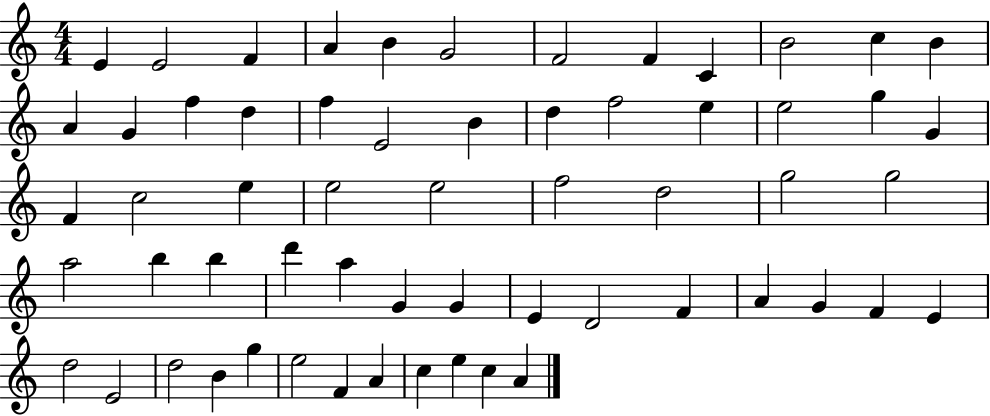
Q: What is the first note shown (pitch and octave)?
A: E4